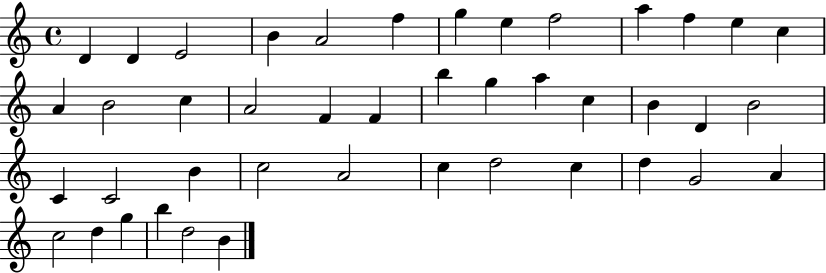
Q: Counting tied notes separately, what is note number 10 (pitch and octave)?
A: A5